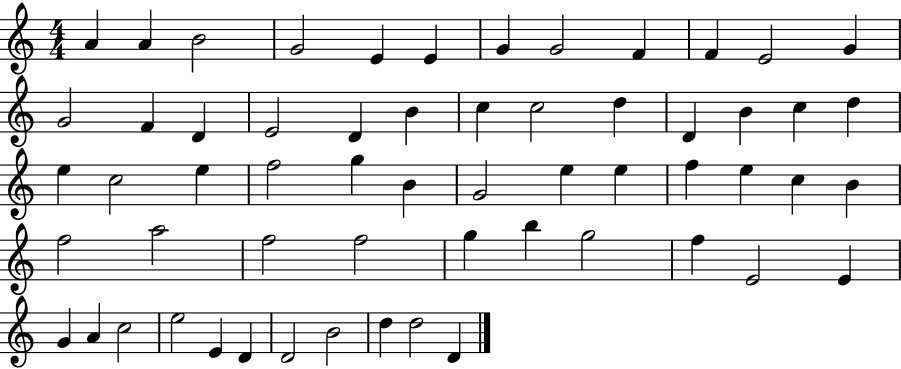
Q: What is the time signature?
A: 4/4